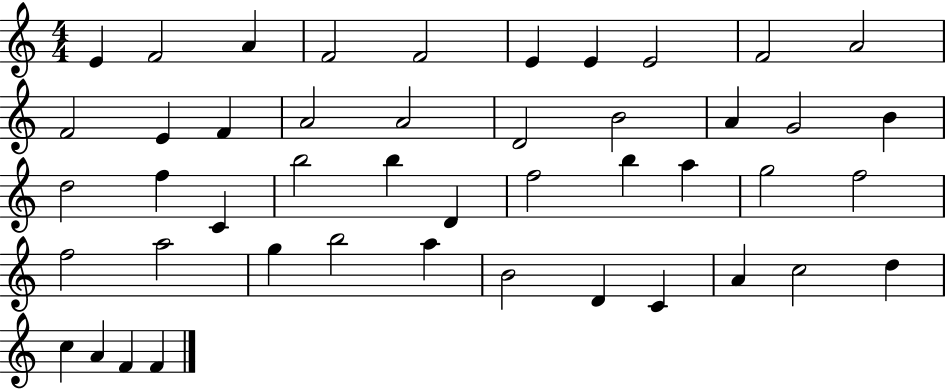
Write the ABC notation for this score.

X:1
T:
M:4/4
L:1/8
K:C
E2 F4 A2 | F4 F4 | E2 E2 E4 | F4 A4 |
F4 E2 F2 | A4 A4 | D4 B4 | A2 G4 B2 |
d4 f2 C2 | b4 b2 D2 | f4 b2 a2 | g4 f4 |
f4 a4 | g2 b4 a2 | B4 D2 C2 | A2 c4 d2 |
c2 A2 F2 F2 |]